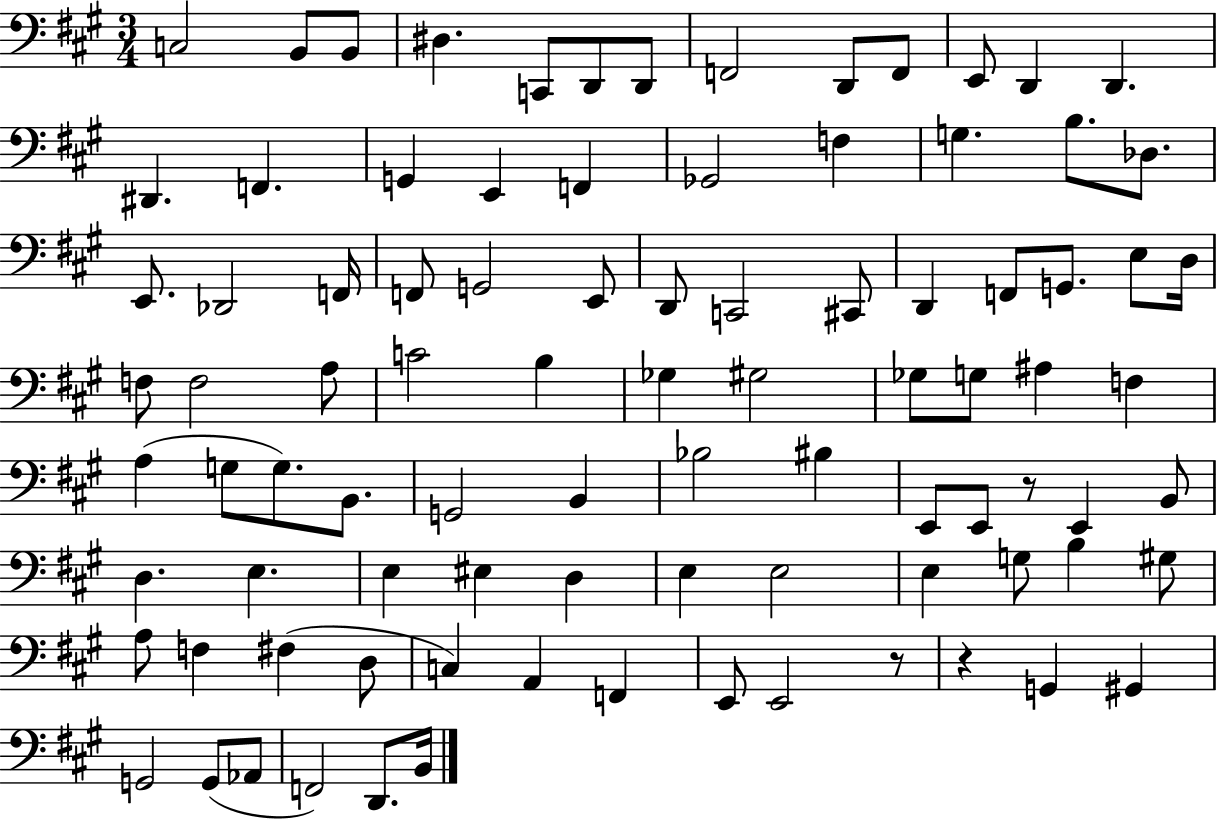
C3/h B2/e B2/e D#3/q. C2/e D2/e D2/e F2/h D2/e F2/e E2/e D2/q D2/q. D#2/q. F2/q. G2/q E2/q F2/q Gb2/h F3/q G3/q. B3/e. Db3/e. E2/e. Db2/h F2/s F2/e G2/h E2/e D2/e C2/h C#2/e D2/q F2/e G2/e. E3/e D3/s F3/e F3/h A3/e C4/h B3/q Gb3/q G#3/h Gb3/e G3/e A#3/q F3/q A3/q G3/e G3/e. B2/e. G2/h B2/q Bb3/h B#3/q E2/e E2/e R/e E2/q B2/e D3/q. E3/q. E3/q E#3/q D3/q E3/q E3/h E3/q G3/e B3/q G#3/e A3/e F3/q F#3/q D3/e C3/q A2/q F2/q E2/e E2/h R/e R/q G2/q G#2/q G2/h G2/e Ab2/e F2/h D2/e. B2/s